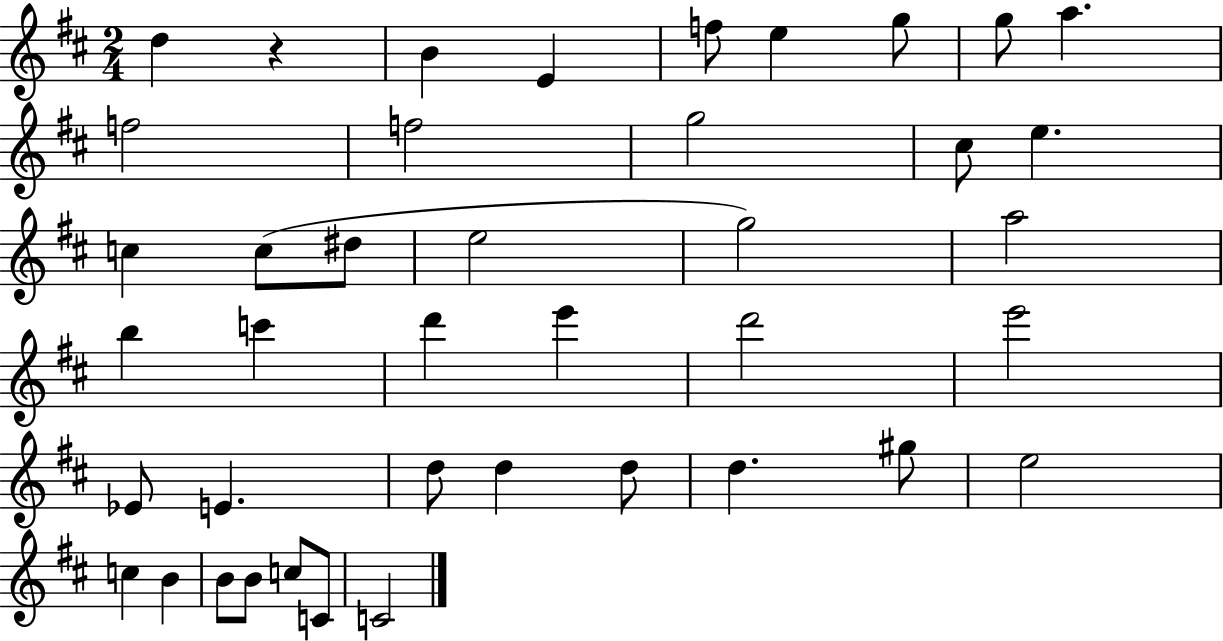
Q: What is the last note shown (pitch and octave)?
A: C4